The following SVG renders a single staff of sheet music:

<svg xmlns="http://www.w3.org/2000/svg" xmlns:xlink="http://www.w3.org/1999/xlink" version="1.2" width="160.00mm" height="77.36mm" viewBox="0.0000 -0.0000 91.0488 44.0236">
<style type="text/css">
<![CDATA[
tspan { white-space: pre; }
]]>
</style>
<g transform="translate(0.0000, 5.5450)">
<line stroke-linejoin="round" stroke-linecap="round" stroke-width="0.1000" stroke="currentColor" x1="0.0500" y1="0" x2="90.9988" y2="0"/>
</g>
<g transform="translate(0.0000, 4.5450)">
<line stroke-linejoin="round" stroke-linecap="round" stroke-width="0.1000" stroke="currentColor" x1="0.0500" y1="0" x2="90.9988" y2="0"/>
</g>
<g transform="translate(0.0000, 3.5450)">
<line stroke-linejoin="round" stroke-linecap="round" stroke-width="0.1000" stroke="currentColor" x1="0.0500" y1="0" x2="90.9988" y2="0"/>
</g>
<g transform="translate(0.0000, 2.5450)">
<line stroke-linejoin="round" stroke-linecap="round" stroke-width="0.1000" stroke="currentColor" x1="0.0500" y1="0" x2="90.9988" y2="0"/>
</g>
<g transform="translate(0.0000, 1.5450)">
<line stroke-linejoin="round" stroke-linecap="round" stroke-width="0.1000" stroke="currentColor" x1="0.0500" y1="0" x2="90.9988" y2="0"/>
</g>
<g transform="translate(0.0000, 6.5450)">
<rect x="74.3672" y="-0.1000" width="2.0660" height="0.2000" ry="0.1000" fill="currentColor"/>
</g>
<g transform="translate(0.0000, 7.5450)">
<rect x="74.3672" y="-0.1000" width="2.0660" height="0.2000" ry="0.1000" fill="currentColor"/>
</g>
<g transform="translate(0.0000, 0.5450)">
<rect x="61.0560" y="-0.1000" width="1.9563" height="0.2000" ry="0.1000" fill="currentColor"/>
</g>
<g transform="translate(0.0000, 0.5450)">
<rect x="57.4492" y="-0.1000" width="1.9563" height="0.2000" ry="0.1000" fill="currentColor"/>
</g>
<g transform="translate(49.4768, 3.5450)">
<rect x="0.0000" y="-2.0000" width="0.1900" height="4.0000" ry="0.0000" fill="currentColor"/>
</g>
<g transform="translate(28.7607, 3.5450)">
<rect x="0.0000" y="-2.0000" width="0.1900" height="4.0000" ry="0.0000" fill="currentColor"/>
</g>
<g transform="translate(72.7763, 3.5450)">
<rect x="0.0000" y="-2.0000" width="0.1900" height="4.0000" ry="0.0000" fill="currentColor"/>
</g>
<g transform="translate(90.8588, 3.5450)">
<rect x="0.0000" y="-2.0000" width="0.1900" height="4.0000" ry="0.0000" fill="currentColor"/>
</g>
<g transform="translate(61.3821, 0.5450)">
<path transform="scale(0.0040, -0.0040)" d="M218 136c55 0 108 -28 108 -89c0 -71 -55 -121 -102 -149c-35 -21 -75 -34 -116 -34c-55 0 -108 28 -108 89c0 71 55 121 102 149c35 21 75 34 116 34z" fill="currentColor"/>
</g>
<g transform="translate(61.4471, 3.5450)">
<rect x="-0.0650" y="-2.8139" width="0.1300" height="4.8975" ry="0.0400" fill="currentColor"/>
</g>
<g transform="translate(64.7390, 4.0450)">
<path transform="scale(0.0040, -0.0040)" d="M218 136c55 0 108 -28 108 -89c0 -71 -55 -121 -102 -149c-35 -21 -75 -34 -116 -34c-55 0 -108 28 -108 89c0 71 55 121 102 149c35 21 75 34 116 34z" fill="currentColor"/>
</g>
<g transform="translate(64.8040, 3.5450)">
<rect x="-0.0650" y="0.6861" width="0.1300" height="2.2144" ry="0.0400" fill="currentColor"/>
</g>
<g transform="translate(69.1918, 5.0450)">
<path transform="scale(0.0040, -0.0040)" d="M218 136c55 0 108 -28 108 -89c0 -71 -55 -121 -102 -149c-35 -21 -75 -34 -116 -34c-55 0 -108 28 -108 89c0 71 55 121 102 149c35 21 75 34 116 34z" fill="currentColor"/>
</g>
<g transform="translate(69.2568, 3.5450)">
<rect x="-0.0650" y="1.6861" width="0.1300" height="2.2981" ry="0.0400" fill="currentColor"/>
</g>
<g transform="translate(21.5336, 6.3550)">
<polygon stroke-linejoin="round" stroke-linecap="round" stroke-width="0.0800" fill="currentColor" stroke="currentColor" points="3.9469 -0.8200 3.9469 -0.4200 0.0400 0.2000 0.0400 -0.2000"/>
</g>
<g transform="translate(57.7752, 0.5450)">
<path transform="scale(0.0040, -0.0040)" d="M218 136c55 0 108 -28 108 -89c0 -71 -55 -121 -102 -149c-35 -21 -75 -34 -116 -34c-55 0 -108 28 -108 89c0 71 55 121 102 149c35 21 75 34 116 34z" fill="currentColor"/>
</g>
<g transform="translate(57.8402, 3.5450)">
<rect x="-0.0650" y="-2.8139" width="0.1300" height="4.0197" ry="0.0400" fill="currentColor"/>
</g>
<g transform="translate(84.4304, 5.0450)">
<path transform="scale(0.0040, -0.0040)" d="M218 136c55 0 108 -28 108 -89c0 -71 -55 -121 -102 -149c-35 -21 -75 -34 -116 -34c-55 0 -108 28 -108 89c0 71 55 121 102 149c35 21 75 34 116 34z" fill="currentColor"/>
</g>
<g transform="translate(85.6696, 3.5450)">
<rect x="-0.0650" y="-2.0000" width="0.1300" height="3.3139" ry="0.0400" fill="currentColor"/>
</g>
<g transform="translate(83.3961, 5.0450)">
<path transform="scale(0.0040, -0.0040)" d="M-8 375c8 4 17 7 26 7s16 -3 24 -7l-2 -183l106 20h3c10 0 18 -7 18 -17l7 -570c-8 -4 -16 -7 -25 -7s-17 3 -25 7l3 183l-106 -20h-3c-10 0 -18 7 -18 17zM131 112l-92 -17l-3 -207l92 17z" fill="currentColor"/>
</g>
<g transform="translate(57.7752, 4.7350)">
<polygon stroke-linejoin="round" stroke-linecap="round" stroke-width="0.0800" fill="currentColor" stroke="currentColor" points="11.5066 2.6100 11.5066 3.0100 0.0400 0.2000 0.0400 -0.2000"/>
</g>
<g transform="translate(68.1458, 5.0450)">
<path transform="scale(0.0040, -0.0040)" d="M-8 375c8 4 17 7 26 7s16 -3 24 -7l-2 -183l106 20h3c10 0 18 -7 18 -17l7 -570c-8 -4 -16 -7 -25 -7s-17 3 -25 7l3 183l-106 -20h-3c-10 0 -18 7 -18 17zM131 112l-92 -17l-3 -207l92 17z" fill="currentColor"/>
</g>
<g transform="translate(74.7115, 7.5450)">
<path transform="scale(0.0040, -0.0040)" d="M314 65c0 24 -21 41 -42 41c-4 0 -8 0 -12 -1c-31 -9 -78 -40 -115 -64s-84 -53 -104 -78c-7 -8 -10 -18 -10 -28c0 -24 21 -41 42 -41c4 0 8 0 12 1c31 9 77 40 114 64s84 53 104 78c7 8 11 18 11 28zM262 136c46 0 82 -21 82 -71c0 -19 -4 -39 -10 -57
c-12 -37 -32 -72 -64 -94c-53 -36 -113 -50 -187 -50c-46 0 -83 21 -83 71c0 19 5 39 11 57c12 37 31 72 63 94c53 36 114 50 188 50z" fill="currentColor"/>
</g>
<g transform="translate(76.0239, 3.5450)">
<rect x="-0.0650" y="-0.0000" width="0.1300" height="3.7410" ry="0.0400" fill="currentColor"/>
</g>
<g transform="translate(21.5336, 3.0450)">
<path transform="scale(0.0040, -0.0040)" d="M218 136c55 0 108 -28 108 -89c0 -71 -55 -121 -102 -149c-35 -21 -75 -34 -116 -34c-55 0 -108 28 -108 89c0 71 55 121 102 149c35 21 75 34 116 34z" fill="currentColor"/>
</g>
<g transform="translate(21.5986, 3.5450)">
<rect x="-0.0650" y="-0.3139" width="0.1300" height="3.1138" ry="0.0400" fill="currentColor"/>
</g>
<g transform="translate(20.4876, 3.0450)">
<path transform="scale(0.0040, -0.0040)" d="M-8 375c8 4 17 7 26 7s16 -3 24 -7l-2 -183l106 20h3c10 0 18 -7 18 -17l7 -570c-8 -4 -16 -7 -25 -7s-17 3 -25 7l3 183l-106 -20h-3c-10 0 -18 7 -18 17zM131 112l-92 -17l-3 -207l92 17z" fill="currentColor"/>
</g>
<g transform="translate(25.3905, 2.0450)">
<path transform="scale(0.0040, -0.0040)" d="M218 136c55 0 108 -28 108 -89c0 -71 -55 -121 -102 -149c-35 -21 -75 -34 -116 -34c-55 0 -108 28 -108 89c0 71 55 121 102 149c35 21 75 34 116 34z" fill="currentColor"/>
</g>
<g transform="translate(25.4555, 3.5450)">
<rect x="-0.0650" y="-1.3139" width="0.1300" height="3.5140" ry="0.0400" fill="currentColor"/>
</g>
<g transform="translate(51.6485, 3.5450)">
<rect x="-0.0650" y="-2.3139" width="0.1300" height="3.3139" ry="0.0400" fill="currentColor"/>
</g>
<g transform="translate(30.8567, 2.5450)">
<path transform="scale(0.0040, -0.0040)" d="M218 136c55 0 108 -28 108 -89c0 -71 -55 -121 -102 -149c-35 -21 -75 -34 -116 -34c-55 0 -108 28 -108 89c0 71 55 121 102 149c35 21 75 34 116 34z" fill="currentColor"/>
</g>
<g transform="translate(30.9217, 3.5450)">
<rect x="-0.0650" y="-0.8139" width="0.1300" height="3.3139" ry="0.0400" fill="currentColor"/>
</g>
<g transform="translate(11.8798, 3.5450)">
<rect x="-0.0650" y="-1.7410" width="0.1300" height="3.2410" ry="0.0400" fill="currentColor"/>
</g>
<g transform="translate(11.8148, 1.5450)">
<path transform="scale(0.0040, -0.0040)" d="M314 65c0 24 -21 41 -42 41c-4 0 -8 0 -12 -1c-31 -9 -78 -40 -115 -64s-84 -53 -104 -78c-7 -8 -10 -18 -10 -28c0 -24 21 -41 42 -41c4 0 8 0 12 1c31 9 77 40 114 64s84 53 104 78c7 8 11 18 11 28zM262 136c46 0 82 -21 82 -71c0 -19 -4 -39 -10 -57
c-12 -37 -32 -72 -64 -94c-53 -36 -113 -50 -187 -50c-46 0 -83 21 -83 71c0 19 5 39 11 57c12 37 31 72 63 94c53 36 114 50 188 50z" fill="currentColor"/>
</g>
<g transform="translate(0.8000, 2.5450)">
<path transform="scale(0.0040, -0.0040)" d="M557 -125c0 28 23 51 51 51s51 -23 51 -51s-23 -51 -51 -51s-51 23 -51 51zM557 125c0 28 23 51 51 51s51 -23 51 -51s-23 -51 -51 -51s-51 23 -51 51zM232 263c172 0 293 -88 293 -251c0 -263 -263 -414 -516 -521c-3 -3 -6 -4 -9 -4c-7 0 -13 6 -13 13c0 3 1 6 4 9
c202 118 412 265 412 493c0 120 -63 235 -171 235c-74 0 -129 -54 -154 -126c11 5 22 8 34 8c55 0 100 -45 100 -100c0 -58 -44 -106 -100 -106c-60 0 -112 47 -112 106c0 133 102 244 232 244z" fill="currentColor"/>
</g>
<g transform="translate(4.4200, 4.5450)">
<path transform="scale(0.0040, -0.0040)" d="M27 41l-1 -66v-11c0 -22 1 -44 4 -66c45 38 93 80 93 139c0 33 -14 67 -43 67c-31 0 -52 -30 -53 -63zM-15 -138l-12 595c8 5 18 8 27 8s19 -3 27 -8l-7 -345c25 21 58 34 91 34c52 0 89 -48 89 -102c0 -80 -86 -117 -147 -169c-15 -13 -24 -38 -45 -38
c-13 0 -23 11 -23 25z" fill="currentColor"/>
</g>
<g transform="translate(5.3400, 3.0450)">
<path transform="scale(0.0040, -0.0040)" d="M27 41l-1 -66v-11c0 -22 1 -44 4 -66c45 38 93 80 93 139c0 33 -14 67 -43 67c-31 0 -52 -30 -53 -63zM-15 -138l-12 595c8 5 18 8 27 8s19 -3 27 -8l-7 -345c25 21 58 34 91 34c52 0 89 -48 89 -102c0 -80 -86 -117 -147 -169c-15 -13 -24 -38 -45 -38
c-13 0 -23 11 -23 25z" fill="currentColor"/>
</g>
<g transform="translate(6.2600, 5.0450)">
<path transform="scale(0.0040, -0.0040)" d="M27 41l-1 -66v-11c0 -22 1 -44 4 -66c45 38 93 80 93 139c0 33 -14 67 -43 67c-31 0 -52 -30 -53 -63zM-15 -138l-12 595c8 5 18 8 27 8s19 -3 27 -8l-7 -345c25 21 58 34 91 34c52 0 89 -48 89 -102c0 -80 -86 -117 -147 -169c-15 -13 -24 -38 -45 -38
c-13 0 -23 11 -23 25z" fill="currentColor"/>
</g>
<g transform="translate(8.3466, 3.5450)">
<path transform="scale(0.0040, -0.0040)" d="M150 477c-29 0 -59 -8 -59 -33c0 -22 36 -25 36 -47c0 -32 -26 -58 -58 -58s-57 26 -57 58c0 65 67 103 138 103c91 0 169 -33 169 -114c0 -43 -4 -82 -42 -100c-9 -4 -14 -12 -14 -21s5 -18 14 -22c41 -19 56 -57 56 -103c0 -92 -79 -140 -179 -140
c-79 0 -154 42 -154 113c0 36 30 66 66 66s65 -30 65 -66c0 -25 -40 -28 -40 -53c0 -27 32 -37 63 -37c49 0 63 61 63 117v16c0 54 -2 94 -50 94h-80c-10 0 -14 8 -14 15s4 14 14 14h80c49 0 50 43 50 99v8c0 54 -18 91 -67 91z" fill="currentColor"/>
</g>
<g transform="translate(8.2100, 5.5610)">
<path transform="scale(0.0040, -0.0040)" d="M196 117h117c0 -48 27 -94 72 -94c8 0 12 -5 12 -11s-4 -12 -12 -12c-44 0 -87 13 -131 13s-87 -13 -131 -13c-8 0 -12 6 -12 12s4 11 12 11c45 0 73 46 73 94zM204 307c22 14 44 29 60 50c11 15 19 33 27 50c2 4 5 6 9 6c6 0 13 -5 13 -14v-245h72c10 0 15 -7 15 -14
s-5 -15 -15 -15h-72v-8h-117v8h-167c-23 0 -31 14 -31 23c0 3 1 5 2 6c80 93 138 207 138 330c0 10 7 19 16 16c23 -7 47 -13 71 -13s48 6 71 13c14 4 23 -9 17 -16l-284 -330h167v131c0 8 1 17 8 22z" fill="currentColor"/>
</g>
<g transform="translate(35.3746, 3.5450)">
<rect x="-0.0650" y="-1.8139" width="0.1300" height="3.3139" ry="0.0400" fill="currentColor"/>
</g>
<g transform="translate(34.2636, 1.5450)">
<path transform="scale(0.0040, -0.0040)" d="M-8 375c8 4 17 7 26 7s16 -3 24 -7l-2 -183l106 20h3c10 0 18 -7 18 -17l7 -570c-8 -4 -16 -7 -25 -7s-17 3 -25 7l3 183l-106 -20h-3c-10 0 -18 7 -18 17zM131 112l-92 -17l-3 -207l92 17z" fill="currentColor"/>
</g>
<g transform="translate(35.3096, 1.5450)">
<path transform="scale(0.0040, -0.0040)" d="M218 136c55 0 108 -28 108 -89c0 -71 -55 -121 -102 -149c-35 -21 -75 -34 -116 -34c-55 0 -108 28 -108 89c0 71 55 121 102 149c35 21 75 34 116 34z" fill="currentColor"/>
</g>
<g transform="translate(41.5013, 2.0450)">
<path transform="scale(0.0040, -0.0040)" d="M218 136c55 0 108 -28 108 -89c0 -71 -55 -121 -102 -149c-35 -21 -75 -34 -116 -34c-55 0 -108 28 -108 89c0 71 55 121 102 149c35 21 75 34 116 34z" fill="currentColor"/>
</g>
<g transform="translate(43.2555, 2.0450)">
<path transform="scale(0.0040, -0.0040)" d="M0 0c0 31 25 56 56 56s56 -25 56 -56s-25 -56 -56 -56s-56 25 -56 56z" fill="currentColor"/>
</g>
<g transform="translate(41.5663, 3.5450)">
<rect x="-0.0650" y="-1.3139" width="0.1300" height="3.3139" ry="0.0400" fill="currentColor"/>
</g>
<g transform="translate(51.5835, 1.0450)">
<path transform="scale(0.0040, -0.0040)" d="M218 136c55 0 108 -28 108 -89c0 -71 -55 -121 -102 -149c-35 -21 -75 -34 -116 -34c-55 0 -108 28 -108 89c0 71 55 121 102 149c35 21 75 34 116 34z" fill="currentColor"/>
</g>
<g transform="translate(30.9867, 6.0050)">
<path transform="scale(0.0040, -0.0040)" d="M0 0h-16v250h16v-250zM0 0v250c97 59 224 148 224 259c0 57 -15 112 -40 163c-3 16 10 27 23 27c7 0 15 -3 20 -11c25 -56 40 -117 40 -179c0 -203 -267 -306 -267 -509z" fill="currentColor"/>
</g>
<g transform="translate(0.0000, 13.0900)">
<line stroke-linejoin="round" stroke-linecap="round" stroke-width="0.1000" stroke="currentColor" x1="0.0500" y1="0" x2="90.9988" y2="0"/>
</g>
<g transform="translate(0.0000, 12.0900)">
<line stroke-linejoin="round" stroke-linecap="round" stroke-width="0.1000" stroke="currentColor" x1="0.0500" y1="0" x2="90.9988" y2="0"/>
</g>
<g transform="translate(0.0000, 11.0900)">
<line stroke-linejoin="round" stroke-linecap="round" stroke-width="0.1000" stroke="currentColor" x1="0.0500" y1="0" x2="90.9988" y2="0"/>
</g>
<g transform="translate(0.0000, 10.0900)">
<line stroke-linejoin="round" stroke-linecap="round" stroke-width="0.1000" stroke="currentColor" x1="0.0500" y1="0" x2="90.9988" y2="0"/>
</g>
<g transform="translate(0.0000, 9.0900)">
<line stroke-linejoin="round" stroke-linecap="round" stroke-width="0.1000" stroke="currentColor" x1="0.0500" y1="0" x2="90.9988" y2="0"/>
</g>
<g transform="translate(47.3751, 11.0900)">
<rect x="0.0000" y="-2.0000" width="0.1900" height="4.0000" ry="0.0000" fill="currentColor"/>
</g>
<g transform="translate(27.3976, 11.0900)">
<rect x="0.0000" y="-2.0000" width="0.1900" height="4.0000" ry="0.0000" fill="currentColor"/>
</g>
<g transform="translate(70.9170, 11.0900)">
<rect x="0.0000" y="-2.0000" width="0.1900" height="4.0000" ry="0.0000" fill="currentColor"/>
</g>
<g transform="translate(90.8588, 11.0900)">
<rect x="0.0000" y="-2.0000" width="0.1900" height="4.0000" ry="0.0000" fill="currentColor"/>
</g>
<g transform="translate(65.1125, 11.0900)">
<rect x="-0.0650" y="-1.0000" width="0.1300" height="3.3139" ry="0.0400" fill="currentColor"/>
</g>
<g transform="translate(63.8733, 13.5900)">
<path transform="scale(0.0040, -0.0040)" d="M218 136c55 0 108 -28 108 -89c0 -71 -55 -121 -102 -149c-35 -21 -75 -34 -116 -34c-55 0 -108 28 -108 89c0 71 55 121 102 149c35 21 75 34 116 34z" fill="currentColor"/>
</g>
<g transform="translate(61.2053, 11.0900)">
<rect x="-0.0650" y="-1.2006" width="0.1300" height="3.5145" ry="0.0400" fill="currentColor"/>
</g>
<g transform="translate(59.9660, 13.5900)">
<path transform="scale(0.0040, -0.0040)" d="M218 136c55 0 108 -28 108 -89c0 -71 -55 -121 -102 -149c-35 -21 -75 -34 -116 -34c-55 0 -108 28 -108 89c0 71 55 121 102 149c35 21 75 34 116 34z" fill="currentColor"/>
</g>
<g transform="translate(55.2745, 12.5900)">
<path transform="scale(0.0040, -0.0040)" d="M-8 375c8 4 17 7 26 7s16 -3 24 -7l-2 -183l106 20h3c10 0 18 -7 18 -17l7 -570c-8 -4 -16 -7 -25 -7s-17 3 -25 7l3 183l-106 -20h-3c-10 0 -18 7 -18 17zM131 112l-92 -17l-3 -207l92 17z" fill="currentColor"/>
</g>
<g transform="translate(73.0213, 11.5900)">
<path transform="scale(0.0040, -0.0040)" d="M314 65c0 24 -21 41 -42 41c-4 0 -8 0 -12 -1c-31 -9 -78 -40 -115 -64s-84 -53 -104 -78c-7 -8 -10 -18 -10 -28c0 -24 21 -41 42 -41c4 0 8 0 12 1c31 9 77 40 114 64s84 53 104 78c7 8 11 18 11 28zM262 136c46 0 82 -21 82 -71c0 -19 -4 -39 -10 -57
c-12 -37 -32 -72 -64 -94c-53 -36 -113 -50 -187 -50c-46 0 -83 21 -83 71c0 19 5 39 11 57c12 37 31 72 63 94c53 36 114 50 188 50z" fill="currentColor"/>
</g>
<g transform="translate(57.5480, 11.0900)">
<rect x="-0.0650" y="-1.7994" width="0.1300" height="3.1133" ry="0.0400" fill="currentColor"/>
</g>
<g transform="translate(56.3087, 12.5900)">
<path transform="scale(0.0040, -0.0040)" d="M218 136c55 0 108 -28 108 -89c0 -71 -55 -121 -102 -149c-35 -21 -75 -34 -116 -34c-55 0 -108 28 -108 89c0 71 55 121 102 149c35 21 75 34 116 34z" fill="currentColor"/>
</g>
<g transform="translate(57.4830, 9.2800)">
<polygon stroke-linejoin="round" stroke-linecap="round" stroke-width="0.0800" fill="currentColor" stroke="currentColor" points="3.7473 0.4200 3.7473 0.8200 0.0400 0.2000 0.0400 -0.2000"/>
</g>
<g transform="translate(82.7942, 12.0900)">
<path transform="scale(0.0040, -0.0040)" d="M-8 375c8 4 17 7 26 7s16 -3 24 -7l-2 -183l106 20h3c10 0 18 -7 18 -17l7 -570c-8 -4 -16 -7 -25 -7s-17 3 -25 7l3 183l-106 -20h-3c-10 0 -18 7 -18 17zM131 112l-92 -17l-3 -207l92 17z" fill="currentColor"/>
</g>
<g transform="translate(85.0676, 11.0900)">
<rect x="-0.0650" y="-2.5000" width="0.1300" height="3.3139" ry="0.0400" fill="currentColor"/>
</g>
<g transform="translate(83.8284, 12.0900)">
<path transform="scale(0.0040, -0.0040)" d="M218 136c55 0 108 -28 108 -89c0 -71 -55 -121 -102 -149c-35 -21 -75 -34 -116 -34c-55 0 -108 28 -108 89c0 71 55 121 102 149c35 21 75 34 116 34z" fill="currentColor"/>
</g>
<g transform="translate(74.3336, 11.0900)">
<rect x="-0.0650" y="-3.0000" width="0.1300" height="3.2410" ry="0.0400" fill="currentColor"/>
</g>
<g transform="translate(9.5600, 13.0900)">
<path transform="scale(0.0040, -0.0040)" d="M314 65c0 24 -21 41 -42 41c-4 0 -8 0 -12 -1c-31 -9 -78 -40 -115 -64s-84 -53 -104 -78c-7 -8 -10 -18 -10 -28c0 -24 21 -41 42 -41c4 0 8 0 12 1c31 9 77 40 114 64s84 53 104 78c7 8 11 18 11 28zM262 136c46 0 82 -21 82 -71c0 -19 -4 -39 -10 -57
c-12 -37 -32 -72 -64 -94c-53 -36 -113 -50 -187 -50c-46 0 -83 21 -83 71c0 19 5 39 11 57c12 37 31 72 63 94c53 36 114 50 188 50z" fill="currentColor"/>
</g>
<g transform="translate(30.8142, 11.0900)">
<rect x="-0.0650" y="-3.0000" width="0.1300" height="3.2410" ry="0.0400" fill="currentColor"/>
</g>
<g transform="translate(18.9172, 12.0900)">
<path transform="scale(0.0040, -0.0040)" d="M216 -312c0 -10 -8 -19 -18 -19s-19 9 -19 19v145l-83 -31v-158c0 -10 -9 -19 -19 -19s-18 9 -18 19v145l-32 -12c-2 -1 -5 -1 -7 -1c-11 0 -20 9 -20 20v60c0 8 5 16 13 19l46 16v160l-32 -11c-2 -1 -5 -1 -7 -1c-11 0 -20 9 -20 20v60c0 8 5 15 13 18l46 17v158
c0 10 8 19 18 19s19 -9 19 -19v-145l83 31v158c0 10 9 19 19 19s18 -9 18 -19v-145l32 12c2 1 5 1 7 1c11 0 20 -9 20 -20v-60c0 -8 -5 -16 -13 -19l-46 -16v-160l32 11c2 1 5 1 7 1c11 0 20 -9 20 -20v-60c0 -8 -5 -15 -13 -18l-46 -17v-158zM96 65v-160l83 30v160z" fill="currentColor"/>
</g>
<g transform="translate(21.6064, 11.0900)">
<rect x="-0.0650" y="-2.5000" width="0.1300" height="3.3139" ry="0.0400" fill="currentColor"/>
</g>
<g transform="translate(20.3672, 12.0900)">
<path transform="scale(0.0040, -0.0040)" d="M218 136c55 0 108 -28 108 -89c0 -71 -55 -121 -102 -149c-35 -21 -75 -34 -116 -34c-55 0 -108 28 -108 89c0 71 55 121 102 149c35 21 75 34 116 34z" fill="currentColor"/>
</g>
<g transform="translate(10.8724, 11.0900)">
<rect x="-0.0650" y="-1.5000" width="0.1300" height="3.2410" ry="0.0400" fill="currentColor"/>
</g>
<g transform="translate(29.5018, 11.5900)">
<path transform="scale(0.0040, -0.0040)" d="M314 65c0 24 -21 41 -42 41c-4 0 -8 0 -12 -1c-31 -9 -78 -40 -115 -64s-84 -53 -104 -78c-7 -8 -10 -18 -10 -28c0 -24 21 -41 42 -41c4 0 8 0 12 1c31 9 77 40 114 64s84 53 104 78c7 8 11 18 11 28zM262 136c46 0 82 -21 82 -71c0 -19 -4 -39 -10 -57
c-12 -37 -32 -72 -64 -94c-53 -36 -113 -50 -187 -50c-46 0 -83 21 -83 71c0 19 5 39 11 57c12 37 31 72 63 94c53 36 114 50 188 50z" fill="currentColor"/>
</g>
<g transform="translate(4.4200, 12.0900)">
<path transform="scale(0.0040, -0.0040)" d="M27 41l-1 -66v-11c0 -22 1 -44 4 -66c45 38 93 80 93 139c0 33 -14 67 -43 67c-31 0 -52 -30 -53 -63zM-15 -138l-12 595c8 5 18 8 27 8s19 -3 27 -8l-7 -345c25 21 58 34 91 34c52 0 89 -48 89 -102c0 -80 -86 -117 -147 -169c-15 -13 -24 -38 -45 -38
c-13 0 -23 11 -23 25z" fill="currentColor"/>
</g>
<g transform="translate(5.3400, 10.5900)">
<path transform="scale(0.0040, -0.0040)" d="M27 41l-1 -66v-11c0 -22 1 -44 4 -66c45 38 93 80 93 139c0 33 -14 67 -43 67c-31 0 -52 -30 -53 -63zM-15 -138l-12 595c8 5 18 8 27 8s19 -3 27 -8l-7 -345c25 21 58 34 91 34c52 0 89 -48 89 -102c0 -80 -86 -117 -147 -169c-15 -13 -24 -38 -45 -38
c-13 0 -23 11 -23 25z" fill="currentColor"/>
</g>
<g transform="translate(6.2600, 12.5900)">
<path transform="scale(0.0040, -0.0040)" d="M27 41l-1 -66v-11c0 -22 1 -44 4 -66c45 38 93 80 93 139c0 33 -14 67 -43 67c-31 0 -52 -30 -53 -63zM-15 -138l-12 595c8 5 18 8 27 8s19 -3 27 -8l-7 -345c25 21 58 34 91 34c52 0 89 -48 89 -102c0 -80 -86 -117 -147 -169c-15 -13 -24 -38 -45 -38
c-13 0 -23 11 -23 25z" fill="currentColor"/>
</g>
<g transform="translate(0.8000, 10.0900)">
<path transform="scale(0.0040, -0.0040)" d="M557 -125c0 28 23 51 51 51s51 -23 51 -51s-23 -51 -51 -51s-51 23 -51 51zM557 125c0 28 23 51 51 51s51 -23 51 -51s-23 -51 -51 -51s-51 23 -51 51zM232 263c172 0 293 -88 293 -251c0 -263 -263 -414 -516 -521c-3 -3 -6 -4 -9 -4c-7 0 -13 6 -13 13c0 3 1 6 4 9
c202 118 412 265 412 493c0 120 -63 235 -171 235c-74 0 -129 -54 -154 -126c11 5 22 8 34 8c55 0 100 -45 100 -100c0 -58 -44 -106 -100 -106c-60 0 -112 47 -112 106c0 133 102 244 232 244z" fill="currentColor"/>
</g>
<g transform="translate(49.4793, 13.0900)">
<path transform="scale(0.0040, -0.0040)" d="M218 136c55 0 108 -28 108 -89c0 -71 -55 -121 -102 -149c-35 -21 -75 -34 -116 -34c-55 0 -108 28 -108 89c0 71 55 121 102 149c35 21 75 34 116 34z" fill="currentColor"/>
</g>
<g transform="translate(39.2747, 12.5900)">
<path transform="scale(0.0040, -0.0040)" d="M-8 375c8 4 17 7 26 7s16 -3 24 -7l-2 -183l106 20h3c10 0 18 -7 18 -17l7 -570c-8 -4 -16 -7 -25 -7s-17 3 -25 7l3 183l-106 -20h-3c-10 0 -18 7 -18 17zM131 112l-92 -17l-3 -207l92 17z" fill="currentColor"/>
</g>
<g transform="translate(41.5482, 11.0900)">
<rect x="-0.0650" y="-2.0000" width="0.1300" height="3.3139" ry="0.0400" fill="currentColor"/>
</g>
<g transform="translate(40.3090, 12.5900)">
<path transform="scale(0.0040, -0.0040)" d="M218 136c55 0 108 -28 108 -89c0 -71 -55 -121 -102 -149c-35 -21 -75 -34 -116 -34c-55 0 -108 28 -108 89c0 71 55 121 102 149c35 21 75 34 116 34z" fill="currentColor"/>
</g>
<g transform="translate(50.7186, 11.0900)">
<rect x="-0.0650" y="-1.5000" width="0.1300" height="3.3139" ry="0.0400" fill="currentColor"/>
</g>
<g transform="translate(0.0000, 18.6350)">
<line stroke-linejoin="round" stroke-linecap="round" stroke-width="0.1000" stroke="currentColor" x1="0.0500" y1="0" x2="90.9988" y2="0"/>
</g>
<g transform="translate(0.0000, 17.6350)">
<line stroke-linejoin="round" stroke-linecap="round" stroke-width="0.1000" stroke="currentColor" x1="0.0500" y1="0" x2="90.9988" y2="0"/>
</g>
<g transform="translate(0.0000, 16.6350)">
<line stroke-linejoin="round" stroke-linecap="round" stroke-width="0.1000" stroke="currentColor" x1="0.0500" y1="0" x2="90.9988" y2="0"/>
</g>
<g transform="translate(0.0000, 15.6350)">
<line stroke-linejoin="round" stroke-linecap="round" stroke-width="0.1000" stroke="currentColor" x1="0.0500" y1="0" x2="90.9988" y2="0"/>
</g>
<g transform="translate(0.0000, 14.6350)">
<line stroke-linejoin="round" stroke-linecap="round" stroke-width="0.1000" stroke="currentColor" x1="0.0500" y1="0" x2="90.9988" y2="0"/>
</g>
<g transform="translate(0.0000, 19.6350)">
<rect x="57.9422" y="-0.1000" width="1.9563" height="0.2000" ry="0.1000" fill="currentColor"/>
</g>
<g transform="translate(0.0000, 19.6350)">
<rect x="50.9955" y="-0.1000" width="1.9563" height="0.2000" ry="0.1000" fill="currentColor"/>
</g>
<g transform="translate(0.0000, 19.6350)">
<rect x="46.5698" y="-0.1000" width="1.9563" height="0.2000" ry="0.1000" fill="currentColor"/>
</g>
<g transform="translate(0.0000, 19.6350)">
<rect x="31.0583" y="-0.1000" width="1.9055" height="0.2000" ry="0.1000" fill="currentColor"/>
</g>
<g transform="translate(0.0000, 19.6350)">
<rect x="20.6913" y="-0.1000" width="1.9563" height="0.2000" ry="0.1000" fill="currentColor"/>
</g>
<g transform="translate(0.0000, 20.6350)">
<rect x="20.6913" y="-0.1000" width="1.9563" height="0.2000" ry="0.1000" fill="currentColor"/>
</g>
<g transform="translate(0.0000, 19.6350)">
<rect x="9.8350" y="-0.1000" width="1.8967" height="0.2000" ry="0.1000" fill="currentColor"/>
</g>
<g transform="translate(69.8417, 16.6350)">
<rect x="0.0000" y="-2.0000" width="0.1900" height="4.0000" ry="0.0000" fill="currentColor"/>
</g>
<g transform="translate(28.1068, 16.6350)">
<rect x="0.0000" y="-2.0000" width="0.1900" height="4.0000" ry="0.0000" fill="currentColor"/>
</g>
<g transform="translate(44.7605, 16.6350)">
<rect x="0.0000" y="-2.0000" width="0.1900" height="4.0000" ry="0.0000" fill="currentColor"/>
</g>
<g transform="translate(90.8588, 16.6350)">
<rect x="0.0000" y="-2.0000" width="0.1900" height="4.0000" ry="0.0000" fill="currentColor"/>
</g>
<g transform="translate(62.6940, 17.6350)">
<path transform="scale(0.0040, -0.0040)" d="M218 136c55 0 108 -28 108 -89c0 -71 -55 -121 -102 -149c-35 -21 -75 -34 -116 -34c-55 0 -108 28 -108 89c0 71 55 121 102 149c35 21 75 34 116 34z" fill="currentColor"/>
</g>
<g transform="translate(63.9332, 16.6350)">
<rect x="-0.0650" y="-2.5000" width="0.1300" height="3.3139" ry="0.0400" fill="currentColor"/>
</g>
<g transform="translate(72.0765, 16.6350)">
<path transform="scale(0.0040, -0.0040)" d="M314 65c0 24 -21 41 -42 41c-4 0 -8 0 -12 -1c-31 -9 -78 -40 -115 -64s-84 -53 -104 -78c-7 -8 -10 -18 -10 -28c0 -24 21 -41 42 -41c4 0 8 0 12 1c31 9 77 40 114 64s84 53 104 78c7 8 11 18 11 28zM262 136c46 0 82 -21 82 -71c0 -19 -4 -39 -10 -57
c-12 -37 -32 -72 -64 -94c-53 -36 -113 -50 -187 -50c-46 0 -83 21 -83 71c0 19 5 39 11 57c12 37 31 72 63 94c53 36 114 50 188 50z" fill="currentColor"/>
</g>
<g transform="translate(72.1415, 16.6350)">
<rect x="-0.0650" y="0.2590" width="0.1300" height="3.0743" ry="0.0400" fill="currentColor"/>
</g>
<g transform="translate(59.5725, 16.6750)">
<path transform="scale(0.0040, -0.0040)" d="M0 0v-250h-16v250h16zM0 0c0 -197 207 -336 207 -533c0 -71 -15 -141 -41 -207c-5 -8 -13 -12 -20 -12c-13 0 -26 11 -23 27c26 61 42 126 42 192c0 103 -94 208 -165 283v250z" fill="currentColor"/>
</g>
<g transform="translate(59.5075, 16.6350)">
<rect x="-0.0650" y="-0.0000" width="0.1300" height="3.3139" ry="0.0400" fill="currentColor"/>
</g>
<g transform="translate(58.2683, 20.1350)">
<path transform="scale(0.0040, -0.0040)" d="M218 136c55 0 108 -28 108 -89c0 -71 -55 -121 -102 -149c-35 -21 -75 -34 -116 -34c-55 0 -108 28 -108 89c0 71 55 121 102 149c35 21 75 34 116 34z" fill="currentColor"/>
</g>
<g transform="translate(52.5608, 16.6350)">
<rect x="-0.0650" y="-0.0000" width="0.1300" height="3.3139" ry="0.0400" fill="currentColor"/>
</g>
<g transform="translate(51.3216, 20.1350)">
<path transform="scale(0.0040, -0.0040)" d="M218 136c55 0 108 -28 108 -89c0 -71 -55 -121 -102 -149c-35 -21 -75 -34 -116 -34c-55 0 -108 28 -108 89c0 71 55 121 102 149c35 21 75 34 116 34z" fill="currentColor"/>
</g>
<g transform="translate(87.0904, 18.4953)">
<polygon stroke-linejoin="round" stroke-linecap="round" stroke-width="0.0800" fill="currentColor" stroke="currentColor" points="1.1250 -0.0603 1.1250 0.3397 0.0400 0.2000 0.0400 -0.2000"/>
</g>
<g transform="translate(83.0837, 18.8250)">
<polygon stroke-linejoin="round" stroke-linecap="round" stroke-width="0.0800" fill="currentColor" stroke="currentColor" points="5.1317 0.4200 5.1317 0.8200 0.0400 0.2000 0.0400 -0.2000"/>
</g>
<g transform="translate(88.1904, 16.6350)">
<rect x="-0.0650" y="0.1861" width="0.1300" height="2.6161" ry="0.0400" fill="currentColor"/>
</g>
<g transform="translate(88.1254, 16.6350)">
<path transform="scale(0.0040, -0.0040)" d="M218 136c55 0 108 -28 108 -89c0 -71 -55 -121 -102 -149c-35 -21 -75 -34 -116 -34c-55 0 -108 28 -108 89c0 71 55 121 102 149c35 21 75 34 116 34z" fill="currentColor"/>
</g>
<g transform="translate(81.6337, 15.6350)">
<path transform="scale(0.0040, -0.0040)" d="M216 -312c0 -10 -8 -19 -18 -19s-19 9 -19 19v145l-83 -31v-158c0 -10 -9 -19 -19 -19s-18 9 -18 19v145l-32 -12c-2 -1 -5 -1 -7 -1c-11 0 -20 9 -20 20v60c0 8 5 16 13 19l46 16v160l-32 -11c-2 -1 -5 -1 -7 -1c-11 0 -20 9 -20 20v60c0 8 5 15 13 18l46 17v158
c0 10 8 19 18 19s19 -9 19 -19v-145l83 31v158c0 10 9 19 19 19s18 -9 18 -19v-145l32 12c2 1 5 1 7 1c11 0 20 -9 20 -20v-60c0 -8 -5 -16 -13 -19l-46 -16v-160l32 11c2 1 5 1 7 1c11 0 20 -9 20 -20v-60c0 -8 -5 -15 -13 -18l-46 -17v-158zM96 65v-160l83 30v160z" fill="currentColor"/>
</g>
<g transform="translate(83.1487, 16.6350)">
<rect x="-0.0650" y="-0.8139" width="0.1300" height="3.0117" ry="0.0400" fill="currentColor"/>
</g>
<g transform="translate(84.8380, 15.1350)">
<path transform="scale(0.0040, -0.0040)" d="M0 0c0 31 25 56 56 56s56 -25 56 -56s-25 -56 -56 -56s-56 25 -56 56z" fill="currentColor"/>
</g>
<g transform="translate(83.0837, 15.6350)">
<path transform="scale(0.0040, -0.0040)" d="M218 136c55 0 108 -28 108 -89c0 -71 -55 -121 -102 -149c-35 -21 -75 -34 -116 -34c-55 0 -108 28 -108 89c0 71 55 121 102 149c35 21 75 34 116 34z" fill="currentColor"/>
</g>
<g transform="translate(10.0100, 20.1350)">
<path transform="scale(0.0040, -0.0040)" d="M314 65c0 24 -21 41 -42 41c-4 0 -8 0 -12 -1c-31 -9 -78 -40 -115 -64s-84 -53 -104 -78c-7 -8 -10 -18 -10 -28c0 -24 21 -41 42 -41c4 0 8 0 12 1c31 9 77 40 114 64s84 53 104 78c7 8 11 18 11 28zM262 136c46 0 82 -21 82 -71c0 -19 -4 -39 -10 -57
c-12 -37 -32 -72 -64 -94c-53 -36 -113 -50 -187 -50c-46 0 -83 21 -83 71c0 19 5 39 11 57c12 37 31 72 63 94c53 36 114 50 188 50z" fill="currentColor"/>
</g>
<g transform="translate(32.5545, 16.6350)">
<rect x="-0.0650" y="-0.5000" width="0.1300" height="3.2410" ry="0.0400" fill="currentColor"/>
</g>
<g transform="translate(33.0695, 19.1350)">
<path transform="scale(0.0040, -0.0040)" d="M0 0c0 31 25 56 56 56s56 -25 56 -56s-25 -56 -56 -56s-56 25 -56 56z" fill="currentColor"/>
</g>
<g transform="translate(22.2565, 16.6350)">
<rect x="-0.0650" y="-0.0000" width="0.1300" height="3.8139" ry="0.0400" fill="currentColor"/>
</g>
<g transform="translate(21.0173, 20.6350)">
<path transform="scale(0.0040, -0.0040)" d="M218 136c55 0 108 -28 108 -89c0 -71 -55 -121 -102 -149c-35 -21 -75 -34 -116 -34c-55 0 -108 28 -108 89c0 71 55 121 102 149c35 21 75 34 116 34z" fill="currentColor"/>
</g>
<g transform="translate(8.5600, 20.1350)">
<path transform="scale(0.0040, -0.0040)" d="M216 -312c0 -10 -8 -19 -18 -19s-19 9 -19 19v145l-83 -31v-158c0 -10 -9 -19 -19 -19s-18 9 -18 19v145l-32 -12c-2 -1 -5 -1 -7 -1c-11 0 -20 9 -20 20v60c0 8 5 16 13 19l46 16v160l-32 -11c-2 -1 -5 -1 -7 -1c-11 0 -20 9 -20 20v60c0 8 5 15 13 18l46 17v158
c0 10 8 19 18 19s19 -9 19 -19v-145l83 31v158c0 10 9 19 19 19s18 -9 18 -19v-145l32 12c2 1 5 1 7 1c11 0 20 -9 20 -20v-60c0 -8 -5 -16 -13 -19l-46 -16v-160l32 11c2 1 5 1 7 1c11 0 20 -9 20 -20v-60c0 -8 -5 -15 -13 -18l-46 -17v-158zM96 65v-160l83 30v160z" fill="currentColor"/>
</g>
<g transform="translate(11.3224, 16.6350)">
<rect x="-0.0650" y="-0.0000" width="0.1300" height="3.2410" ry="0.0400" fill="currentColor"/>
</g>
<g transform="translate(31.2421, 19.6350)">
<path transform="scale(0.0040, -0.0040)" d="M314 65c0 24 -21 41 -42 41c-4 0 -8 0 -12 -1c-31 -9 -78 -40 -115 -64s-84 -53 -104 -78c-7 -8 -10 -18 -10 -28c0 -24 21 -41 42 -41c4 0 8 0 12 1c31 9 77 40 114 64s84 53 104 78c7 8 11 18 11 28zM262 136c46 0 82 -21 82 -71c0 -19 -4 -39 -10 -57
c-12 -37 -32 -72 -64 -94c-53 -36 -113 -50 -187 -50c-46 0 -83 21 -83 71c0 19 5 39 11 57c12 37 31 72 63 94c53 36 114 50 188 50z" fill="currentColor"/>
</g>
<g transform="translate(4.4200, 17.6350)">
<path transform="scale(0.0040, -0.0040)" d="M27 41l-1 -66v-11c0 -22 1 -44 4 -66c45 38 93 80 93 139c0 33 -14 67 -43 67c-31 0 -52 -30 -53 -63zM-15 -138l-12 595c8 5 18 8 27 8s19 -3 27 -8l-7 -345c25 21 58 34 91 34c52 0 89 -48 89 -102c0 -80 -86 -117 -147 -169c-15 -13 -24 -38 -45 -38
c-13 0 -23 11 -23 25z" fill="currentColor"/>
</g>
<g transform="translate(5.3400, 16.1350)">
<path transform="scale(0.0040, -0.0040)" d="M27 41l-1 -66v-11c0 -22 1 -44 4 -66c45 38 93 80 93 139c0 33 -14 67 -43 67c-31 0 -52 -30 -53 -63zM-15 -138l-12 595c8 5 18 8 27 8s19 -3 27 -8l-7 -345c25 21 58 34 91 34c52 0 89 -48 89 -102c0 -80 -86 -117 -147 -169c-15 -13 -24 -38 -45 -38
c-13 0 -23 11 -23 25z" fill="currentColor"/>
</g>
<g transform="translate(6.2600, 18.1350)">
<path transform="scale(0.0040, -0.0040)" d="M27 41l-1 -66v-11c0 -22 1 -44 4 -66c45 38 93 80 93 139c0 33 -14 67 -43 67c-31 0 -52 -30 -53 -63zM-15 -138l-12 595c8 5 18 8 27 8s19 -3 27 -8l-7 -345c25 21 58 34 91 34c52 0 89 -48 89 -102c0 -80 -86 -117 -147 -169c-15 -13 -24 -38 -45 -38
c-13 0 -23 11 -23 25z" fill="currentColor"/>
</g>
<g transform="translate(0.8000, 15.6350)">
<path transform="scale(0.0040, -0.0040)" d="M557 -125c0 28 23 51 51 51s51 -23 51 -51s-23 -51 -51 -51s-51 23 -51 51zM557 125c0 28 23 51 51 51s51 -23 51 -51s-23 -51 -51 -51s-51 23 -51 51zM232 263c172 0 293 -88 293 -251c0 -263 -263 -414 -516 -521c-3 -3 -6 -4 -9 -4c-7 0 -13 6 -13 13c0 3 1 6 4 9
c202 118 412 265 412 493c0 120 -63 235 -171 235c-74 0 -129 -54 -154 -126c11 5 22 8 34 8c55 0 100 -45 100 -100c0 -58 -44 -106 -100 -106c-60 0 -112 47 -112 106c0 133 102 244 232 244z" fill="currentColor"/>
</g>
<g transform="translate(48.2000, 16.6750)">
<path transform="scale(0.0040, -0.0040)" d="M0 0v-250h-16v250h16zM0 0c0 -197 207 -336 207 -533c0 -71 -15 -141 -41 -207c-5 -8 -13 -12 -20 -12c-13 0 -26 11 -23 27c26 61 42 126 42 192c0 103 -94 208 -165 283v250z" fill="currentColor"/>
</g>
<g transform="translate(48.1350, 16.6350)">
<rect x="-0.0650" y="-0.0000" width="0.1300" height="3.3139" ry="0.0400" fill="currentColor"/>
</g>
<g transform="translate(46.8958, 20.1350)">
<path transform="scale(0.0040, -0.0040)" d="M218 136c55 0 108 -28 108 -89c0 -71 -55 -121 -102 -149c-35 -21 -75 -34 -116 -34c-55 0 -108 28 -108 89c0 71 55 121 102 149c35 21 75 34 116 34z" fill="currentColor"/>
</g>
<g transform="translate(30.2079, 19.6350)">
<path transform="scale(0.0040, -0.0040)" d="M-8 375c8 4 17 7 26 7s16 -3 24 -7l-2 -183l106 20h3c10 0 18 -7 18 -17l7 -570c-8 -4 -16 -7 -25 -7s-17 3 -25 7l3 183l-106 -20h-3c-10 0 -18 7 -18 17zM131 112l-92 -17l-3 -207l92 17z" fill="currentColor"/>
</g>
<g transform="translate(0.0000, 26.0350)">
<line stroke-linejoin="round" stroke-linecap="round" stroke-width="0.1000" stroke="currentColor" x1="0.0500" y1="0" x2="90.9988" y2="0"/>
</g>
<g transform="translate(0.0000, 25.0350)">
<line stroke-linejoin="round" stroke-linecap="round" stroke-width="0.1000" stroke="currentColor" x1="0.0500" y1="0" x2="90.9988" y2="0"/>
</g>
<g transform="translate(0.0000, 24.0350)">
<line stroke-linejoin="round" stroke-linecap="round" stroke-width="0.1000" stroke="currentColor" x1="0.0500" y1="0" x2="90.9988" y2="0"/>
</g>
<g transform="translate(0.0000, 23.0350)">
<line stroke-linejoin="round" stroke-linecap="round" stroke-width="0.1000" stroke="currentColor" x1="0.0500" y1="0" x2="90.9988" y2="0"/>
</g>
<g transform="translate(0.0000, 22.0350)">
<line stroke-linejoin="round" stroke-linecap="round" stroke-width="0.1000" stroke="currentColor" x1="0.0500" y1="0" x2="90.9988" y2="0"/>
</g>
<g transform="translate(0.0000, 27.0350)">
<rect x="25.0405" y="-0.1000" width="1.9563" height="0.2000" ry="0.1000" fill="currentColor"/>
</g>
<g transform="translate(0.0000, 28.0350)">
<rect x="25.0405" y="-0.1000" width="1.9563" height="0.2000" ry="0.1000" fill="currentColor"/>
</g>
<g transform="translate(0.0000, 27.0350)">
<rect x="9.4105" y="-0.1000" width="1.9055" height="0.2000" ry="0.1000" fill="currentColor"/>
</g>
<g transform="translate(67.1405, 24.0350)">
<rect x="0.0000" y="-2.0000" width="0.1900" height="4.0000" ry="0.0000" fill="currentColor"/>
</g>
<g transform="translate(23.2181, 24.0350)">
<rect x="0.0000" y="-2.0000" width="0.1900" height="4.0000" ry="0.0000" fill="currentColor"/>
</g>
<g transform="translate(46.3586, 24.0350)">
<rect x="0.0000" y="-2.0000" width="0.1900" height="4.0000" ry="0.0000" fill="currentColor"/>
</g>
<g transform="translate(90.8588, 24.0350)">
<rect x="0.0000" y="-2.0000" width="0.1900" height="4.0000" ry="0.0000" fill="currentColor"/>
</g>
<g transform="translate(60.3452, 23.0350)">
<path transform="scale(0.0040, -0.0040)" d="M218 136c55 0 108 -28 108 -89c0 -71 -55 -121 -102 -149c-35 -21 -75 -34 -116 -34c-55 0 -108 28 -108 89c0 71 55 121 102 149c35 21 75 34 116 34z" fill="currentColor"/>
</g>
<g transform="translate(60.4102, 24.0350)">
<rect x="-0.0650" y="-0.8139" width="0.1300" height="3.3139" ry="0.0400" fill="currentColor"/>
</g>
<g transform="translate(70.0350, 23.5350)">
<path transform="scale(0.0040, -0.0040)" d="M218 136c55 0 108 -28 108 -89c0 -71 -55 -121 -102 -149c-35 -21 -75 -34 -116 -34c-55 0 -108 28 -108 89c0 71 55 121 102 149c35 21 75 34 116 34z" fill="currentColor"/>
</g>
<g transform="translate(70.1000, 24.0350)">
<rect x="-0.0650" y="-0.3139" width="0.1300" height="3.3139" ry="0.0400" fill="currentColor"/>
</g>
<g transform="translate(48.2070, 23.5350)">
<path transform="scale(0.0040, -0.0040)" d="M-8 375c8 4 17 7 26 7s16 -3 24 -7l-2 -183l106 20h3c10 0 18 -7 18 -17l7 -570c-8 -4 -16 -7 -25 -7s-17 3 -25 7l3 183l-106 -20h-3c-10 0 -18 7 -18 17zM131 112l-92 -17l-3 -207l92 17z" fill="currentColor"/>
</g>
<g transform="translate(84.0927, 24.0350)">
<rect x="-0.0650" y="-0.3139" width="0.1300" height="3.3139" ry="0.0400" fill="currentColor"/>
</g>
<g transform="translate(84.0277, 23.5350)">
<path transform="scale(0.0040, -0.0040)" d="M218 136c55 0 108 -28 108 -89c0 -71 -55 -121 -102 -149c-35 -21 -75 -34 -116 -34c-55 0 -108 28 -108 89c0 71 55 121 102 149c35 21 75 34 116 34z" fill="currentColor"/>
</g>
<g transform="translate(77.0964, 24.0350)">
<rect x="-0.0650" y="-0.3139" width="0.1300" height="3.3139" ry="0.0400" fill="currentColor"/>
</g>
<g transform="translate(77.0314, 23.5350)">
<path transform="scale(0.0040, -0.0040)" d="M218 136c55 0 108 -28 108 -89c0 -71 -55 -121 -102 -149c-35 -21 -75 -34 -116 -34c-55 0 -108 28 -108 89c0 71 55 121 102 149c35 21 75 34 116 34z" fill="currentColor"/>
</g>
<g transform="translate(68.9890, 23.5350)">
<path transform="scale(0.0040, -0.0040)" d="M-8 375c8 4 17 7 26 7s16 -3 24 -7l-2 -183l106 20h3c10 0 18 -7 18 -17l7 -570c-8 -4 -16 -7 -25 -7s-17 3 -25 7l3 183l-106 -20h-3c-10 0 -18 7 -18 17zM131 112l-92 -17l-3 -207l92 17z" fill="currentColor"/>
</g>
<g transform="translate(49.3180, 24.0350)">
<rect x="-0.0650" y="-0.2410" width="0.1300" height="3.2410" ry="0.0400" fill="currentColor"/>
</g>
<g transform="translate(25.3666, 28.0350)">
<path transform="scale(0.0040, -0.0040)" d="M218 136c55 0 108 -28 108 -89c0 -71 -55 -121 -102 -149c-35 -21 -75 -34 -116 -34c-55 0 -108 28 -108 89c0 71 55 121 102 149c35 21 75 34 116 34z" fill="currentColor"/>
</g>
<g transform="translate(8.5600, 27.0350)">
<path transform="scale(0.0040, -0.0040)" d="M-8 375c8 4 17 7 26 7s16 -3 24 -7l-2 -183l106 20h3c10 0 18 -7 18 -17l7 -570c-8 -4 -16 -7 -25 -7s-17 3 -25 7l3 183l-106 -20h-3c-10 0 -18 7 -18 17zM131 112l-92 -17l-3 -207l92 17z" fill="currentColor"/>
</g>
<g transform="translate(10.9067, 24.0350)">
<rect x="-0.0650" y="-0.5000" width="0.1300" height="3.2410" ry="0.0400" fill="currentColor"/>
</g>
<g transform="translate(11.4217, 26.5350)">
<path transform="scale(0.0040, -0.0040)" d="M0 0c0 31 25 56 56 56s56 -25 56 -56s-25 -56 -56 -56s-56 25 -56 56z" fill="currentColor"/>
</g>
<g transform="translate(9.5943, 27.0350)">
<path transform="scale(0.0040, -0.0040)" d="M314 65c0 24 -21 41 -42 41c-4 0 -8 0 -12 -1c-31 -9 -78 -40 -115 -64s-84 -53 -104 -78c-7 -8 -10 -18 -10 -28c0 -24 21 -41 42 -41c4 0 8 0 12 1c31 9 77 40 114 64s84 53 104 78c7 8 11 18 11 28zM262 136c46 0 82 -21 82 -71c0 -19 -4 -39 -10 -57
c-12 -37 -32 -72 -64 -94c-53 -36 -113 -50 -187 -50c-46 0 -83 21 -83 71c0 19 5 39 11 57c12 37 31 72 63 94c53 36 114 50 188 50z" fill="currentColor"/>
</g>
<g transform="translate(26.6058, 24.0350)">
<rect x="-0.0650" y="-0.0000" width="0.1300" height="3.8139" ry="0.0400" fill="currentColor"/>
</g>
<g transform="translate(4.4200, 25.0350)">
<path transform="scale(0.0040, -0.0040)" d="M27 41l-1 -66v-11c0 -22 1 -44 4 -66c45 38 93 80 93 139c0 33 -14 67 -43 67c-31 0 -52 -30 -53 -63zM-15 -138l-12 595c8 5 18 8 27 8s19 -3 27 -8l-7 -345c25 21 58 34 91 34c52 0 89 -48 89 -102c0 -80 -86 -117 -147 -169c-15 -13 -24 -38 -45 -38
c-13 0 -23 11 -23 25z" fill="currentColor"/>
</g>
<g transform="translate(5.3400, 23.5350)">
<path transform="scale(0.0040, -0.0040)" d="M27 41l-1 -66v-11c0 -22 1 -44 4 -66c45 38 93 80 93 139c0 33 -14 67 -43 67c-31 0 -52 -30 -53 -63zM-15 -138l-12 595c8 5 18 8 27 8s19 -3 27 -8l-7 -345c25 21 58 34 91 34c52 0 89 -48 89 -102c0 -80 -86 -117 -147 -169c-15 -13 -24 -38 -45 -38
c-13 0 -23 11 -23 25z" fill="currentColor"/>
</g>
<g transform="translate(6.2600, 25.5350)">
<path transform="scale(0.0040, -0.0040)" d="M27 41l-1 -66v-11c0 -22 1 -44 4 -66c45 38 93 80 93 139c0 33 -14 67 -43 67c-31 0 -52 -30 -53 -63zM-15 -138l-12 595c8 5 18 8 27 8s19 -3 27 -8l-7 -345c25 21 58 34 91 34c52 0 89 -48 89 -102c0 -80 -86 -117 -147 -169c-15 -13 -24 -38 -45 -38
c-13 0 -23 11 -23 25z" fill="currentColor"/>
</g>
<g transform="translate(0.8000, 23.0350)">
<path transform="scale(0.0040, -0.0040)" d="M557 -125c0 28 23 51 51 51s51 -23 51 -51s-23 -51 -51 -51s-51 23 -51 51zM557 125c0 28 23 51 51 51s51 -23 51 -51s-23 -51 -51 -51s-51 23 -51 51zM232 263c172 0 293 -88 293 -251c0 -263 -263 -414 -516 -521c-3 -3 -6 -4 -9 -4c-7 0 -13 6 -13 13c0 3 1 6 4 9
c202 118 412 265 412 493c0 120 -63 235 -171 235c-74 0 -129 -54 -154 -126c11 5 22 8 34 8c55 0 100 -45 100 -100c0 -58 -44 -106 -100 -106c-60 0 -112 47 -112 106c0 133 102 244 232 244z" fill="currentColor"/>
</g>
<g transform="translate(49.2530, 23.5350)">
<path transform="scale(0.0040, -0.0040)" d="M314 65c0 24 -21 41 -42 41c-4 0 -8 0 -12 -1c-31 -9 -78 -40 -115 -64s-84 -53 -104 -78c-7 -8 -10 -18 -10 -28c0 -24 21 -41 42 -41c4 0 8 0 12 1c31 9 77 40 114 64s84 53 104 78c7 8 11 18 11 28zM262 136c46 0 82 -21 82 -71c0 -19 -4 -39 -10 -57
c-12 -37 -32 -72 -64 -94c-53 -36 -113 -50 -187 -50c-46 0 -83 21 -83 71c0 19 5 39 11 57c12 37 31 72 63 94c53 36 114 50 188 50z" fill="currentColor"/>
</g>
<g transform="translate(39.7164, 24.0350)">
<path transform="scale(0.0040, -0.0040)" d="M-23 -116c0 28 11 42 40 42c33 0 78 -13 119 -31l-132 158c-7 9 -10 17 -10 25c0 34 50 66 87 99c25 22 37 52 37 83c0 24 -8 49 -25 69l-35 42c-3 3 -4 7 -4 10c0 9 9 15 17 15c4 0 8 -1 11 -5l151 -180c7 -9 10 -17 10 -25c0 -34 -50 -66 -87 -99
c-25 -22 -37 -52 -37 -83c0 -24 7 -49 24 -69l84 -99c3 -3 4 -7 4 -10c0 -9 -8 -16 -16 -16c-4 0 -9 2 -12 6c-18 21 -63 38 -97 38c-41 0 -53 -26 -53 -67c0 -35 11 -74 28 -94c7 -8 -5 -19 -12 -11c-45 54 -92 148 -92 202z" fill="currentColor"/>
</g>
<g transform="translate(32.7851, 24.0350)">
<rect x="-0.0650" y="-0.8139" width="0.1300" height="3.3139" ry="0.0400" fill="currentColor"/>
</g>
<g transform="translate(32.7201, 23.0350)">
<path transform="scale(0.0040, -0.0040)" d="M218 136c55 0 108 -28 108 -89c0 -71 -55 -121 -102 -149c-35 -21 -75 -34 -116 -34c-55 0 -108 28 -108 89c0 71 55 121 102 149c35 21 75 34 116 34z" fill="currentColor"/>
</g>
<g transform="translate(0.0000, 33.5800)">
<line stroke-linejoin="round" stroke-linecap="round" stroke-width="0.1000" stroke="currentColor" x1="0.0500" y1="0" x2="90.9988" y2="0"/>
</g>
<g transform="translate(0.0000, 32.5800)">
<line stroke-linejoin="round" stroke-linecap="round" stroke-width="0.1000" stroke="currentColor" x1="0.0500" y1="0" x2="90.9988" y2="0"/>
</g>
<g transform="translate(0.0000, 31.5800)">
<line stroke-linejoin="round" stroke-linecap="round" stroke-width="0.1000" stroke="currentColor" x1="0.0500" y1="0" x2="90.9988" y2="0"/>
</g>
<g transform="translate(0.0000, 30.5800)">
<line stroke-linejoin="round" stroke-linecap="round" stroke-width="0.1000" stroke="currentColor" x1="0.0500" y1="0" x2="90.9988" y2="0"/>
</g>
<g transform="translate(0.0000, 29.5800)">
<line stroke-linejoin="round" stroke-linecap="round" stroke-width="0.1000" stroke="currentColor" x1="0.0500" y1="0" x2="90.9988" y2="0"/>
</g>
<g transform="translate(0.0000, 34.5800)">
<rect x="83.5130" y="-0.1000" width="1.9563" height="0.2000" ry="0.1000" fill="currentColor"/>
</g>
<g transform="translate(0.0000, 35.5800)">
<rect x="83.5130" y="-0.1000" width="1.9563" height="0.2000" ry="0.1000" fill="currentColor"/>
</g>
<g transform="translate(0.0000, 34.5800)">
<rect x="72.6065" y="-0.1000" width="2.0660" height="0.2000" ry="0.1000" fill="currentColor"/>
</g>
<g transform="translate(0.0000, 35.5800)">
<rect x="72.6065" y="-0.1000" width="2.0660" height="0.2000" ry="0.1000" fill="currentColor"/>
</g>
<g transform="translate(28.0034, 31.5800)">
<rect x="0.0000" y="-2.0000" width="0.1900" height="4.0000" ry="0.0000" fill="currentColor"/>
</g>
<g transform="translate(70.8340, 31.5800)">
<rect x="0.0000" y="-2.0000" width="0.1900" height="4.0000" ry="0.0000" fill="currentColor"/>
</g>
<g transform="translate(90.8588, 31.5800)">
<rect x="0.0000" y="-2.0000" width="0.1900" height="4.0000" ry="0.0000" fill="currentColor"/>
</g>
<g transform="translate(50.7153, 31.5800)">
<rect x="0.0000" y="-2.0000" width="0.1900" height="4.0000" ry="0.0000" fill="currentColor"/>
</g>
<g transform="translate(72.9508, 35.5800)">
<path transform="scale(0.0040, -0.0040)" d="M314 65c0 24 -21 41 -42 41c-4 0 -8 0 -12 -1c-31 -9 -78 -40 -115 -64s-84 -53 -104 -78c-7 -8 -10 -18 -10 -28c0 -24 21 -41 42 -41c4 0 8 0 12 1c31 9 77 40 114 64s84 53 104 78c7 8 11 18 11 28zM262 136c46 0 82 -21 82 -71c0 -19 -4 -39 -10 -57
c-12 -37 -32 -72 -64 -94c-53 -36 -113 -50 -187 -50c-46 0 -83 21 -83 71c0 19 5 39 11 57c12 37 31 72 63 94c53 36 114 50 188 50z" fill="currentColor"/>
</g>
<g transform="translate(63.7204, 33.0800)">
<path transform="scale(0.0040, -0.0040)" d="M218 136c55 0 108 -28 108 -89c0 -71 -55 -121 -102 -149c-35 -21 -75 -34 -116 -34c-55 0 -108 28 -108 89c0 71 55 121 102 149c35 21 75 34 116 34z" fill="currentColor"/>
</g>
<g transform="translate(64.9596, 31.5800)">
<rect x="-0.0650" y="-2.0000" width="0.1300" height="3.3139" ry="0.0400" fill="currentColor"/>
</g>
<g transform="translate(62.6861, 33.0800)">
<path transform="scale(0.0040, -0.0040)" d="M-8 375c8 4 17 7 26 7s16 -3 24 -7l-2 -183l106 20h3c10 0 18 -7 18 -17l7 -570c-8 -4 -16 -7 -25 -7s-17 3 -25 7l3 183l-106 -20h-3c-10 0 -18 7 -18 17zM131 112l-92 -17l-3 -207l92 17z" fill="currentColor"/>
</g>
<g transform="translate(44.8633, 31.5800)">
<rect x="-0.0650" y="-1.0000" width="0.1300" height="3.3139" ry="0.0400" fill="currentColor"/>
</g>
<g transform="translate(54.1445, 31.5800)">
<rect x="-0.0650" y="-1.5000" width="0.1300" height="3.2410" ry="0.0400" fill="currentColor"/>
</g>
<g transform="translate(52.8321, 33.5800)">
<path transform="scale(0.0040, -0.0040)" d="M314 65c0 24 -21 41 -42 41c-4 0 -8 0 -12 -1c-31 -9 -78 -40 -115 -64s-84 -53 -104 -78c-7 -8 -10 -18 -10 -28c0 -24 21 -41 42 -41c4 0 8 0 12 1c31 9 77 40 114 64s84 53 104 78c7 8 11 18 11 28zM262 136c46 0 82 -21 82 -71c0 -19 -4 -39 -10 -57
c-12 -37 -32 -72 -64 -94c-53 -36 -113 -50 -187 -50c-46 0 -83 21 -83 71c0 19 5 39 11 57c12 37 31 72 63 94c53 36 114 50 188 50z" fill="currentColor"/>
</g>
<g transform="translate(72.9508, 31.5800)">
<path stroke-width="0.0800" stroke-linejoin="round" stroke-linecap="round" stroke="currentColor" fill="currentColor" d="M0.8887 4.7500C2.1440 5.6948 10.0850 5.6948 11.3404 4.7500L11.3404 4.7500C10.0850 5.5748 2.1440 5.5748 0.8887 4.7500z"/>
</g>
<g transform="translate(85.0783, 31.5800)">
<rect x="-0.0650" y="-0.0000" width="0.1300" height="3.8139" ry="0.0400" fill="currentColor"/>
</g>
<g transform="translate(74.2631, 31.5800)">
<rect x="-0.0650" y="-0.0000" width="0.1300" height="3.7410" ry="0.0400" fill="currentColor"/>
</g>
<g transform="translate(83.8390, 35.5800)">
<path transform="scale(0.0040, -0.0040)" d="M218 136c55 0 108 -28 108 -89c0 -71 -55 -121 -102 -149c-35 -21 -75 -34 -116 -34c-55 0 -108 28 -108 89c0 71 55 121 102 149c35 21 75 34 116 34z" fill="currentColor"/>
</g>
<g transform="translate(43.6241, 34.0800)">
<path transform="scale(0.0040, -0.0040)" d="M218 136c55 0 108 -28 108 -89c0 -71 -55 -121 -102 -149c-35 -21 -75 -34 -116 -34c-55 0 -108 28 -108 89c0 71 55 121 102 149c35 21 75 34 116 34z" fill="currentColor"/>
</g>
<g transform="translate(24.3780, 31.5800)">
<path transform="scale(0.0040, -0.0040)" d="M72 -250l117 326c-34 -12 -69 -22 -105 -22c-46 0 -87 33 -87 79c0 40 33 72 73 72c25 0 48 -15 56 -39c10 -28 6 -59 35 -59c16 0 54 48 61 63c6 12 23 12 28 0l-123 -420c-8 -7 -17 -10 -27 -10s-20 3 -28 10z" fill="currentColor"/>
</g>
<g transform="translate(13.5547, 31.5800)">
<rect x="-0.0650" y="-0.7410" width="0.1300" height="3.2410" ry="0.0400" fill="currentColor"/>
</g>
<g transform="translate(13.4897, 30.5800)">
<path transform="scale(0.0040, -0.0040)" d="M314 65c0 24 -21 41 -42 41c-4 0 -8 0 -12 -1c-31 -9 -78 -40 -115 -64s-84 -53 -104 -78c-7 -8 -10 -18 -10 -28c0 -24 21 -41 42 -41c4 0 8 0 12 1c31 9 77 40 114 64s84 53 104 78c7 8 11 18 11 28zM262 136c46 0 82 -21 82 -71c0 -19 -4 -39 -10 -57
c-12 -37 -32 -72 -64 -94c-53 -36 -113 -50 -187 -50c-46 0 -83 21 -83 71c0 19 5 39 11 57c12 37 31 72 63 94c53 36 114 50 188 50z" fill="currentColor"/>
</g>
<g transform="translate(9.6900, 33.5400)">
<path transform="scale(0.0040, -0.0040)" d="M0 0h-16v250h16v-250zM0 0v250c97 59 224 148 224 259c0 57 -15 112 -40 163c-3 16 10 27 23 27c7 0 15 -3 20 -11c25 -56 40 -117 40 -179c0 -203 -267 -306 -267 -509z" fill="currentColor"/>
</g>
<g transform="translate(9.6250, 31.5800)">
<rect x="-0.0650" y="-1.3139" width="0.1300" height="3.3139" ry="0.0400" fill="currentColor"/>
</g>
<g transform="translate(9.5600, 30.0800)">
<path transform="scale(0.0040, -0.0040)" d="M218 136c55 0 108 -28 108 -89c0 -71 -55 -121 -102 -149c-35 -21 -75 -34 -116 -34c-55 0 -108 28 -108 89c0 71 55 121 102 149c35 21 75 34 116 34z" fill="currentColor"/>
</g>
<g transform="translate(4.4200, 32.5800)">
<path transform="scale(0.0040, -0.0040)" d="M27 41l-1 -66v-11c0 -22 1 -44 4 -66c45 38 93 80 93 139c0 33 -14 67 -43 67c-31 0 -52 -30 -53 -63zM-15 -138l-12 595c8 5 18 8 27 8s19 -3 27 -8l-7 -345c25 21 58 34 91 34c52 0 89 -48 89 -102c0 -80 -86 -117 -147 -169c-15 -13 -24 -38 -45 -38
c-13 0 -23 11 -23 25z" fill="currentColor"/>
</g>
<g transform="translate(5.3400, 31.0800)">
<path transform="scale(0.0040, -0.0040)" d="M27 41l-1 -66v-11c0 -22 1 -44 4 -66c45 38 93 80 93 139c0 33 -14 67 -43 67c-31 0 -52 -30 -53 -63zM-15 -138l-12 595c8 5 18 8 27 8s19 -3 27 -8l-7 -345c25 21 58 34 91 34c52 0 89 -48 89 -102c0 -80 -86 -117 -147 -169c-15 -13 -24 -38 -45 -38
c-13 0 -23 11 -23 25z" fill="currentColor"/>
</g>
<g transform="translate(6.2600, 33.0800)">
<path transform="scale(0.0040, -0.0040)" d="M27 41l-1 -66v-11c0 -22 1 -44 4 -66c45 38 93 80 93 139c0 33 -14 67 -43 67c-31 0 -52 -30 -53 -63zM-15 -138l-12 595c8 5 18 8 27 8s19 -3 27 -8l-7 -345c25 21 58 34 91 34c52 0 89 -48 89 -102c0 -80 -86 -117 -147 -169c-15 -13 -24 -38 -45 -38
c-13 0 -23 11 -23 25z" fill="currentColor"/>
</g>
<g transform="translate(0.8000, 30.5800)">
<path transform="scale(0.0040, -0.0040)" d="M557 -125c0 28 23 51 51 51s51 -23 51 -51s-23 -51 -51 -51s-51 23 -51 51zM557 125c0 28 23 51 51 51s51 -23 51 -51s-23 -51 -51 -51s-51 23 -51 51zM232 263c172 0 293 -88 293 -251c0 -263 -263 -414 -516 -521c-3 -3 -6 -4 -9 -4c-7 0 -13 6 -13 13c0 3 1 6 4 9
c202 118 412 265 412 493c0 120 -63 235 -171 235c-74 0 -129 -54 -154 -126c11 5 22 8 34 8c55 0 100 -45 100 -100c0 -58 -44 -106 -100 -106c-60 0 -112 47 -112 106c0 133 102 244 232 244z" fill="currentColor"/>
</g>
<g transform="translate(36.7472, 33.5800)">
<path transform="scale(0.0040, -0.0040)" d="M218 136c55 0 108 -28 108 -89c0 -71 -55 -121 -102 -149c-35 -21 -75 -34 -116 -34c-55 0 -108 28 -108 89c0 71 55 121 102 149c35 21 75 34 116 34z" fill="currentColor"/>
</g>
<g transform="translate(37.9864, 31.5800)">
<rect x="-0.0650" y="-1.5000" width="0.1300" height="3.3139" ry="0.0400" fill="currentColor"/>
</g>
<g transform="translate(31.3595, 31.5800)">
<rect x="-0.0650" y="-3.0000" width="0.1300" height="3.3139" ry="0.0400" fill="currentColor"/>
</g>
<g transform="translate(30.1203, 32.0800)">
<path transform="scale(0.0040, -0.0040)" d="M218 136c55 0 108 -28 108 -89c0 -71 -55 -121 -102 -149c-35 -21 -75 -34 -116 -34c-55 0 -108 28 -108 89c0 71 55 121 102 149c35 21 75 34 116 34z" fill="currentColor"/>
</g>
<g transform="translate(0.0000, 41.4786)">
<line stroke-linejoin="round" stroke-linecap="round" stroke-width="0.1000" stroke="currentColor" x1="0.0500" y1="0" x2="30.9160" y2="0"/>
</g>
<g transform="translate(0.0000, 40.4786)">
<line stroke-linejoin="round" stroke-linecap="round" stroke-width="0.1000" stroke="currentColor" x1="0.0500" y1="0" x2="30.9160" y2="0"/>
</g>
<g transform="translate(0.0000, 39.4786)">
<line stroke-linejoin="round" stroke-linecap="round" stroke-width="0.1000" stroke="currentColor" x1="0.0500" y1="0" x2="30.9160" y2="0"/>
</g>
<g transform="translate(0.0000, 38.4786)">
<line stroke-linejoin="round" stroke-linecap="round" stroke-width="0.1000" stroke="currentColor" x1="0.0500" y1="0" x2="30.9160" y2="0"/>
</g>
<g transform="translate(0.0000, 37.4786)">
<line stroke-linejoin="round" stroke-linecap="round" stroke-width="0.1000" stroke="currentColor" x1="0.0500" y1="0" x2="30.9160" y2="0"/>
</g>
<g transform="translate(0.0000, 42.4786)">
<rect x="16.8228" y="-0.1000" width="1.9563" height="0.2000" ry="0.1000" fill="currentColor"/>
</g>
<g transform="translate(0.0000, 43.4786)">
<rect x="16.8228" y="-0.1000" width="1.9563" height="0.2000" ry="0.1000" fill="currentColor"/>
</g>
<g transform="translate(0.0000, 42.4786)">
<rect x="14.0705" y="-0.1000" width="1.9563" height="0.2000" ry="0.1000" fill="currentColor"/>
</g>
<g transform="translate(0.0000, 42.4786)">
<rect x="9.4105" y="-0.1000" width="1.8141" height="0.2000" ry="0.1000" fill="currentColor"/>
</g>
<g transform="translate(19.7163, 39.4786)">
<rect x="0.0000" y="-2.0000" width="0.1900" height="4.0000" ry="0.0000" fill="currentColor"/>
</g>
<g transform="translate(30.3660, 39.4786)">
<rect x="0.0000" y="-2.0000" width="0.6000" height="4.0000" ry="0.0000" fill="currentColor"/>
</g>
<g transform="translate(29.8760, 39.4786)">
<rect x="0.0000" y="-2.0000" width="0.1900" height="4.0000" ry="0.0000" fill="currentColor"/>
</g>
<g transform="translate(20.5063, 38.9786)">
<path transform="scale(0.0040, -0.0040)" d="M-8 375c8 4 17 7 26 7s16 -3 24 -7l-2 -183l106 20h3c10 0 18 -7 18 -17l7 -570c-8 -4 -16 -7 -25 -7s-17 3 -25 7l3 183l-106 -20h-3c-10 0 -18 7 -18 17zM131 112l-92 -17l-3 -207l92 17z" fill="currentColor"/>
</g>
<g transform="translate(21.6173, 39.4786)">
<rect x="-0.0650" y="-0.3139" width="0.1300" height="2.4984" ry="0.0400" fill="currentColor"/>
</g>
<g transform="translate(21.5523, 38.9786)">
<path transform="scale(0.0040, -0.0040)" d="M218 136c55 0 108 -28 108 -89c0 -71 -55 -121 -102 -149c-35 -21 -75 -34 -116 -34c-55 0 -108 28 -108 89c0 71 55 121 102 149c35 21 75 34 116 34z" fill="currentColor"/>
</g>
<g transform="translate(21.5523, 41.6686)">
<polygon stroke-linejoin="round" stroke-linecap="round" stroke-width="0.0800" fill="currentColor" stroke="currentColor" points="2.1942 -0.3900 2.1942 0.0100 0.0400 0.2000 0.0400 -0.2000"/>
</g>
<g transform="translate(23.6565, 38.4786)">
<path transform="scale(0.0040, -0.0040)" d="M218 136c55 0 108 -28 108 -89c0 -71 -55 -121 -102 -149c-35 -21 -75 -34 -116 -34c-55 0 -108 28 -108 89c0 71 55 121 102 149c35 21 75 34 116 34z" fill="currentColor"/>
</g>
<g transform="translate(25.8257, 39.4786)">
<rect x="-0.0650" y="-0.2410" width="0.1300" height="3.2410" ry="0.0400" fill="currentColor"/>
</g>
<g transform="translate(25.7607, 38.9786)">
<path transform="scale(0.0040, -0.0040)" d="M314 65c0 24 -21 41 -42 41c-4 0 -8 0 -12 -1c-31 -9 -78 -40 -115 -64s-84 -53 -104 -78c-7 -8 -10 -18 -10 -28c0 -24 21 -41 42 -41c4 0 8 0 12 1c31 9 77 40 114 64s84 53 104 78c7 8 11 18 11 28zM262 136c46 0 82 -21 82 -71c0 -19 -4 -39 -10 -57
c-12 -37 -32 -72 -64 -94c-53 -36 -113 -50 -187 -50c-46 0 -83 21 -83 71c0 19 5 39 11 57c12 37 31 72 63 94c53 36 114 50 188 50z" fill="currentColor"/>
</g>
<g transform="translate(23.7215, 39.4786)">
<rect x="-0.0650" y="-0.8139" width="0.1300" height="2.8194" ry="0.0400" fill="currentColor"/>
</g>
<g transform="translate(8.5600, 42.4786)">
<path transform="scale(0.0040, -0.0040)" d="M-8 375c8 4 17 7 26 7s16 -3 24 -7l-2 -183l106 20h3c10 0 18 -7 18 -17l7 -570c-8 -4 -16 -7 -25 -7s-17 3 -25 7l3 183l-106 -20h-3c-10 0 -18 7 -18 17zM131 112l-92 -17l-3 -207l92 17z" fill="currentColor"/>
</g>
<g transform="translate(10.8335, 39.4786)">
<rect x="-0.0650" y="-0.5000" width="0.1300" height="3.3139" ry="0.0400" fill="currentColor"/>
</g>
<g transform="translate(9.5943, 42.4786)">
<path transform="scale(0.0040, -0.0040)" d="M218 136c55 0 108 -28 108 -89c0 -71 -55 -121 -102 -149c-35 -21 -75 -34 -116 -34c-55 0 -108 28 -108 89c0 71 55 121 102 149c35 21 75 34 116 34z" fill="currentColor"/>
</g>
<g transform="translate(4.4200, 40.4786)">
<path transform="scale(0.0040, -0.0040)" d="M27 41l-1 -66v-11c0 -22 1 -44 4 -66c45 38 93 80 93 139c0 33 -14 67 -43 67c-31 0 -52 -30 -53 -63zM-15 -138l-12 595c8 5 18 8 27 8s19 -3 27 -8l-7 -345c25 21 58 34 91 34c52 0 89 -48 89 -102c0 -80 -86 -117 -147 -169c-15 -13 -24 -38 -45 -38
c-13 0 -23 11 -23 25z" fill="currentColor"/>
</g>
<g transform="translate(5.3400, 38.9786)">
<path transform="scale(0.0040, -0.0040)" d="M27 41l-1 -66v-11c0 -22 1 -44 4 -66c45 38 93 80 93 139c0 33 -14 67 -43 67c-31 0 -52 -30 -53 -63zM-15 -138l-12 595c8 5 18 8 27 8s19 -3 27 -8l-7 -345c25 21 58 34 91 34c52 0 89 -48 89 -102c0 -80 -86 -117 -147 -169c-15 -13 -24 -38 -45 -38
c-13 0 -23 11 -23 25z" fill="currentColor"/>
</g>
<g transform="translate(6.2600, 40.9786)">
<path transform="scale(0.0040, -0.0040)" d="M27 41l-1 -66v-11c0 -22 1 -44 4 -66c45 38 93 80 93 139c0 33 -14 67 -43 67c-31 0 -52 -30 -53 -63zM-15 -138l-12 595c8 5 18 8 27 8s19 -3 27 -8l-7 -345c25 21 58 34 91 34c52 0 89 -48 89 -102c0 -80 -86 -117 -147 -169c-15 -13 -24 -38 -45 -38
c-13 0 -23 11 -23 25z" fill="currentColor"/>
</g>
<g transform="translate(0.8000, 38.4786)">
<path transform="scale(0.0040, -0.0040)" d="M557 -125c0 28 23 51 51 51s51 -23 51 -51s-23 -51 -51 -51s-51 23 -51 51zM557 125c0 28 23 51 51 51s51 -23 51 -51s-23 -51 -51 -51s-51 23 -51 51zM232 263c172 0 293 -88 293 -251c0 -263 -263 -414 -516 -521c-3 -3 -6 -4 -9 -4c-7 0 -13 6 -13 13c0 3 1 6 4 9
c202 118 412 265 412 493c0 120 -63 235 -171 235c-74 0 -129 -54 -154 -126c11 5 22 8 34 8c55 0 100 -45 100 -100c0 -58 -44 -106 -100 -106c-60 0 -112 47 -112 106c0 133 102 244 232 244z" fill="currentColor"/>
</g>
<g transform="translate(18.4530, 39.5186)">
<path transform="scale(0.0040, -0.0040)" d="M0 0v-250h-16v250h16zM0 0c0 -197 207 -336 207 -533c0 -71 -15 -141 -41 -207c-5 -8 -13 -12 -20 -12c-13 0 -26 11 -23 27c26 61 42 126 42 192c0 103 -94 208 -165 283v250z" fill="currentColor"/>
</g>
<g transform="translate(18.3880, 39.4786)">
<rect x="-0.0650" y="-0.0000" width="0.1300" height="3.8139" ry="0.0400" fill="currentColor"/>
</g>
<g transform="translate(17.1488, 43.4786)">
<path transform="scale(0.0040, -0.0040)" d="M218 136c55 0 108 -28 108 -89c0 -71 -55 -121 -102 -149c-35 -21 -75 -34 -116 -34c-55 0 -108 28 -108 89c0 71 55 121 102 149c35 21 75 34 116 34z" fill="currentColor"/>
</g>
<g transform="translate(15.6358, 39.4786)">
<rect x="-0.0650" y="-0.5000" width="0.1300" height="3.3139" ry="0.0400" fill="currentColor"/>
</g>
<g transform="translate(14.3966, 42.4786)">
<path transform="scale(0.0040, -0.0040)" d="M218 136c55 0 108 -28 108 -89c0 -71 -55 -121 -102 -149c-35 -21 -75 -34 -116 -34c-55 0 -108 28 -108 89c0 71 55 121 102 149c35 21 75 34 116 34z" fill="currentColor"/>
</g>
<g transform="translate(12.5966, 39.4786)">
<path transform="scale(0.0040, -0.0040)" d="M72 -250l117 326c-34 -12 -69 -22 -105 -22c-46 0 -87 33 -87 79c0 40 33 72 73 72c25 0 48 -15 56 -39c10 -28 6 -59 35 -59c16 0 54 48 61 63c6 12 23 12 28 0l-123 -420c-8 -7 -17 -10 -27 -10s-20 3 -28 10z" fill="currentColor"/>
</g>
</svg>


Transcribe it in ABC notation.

X:1
T:
M:3/4
L:1/8
K:Eb clef=bass
A,4 =E, G, | F, =A,2 G,3 | B,2 C C C, =A,, | C,,4 =A,,2 |
G,,4 ^B,,2 | C,4 =A,,2 | G,,2 =A,, F,, F,,2 | C,4 =B,,2 |
^D,,4 C,,2 | =E,,6 | D,, D,,2 D,, B,,2 | D,4 ^F,3/2 D,/2 |
=E,,6 | C,,2 F,2 z2 | =E,4 F,2 | =E,2 =E,2 =E,2 |
G, F,4 z | C,2 G,,2 F,,2 | G,,4 =A,,2 | C,,4- C,,2 |
=E,,2 z =E,,2 C,, | =E, F, =E,4 |]